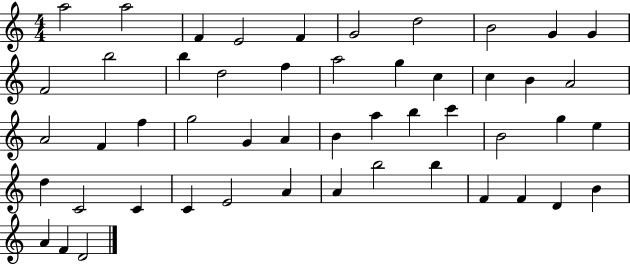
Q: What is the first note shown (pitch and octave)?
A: A5